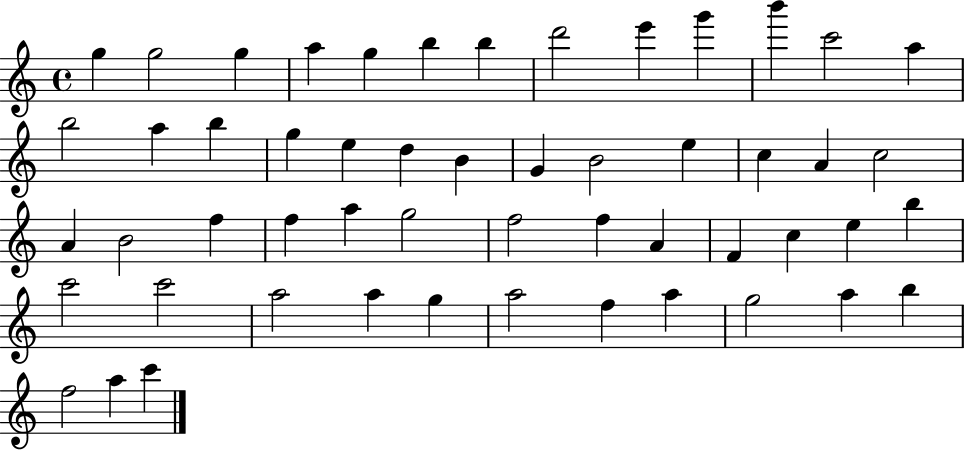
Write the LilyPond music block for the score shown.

{
  \clef treble
  \time 4/4
  \defaultTimeSignature
  \key c \major
  g''4 g''2 g''4 | a''4 g''4 b''4 b''4 | d'''2 e'''4 g'''4 | b'''4 c'''2 a''4 | \break b''2 a''4 b''4 | g''4 e''4 d''4 b'4 | g'4 b'2 e''4 | c''4 a'4 c''2 | \break a'4 b'2 f''4 | f''4 a''4 g''2 | f''2 f''4 a'4 | f'4 c''4 e''4 b''4 | \break c'''2 c'''2 | a''2 a''4 g''4 | a''2 f''4 a''4 | g''2 a''4 b''4 | \break f''2 a''4 c'''4 | \bar "|."
}